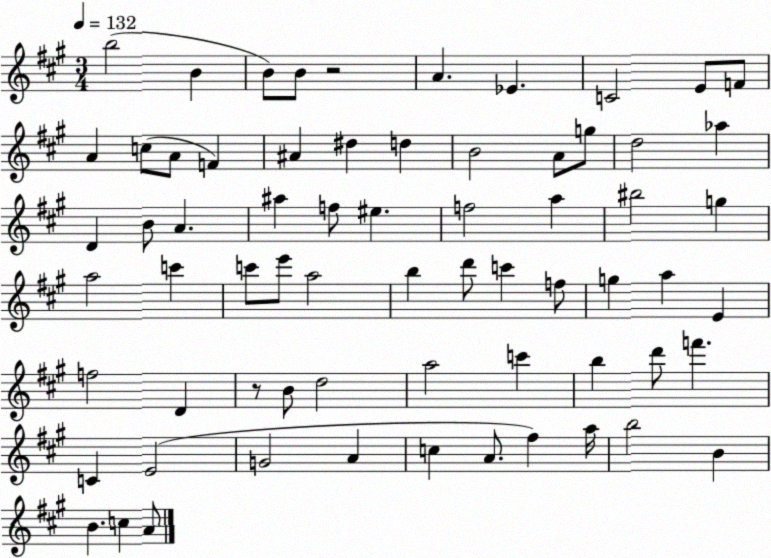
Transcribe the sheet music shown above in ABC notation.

X:1
T:
M:3/4
L:1/8
Q:1/4=132
K:A
(b4 B2 | B) B z4 | A3 _E3 | =C4 E =F |
A2 (=c A =F2) | ^A2 ^d2 =d2 | B4 A =g | d4 _a2 |
D2 B A3 | ^a2 =f ^e3 | =f4 a2 | ^b4 =g2 |
a4 =c'2 | =c' e' a4 | b2 d' =c'2 =f | =g2 a2 E2 |
=f4 D2 | z B d4 | a4 =c'2 | b2 d' =f'3 |
=C2 (E4 | =G4 A2 | =c2 A3/2 f2) a/2 | b4 B2 |
B3 =c2 A |]